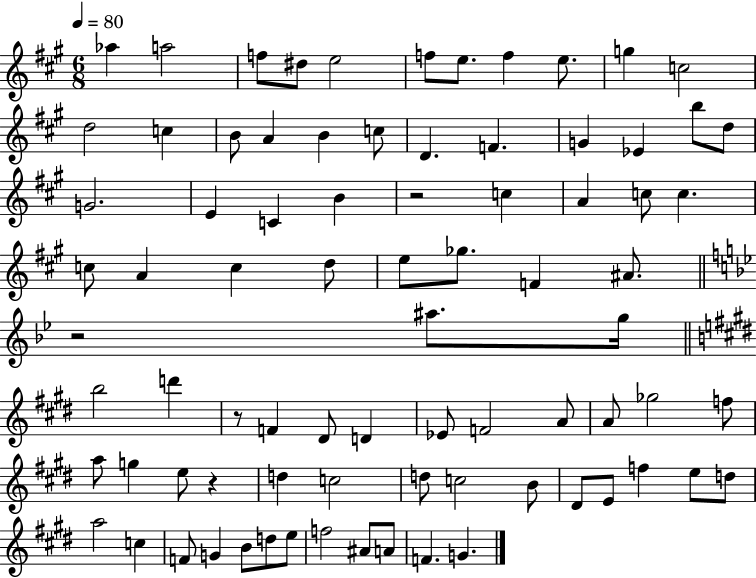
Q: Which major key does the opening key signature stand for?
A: A major